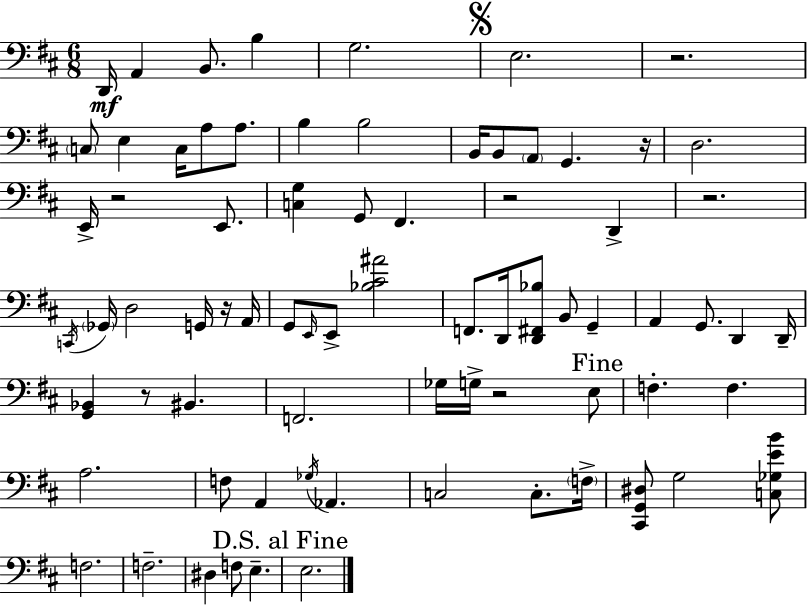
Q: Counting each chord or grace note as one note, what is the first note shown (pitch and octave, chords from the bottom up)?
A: D2